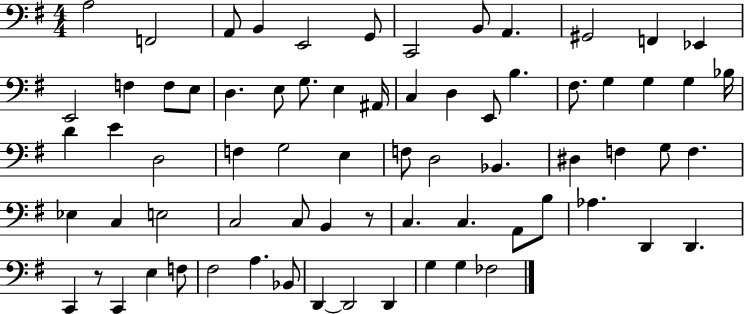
{
  \clef bass
  \numericTimeSignature
  \time 4/4
  \key g \major
  a2 f,2 | a,8 b,4 e,2 g,8 | c,2 b,8 a,4. | gis,2 f,4 ees,4 | \break e,2 f4 f8 e8 | d4. e8 g8. e4 ais,16 | c4 d4 e,8 b4. | fis8. g4 g4 g4 bes16 | \break d'4 e'4 d2 | f4 g2 e4 | f8 d2 bes,4. | dis4 f4 g8 f4. | \break ees4 c4 e2 | c2 c8 b,4 r8 | c4. c4. a,8 b8 | aes4. d,4 d,4. | \break c,4 r8 c,4 e4 f8 | fis2 a4. bes,8 | d,4~ d,2 d,4 | g4 g4 fes2 | \break \bar "|."
}